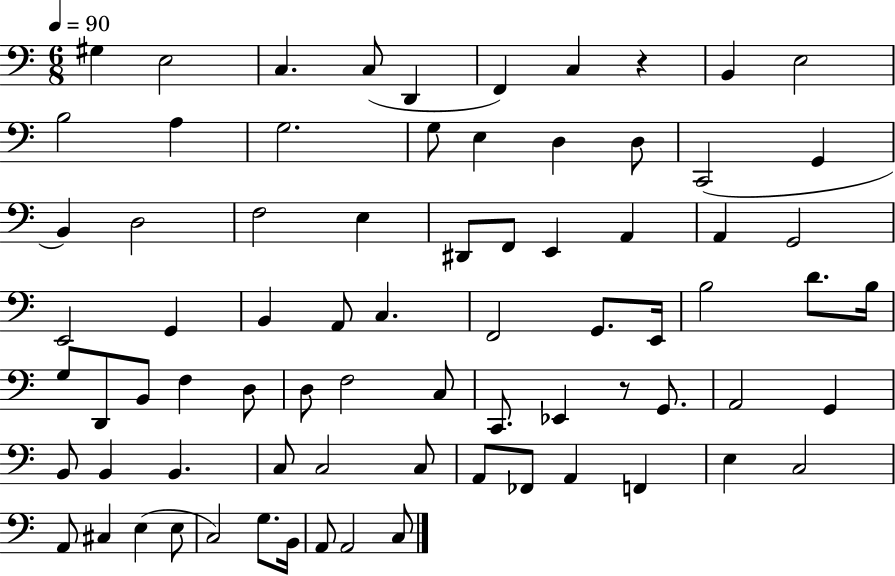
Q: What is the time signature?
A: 6/8